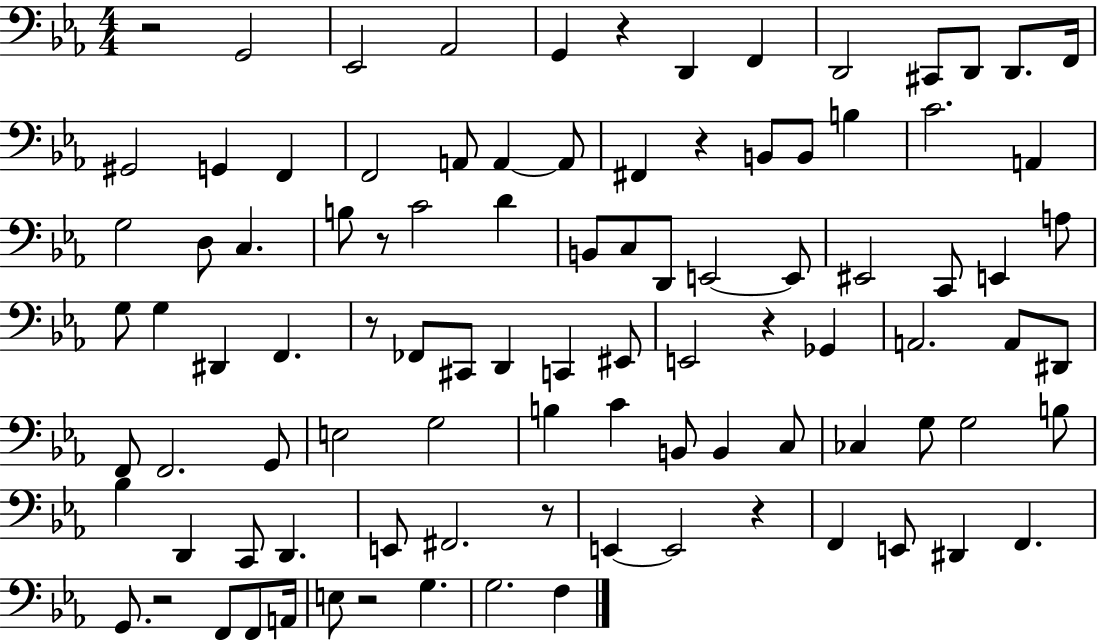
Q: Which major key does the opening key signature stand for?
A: Eb major